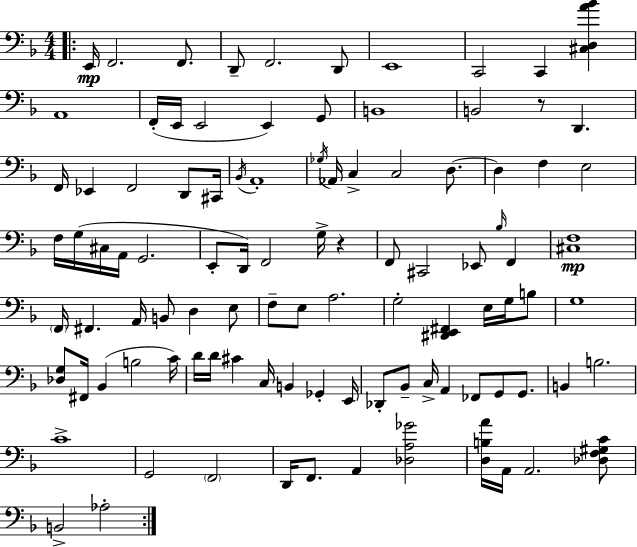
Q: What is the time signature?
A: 4/4